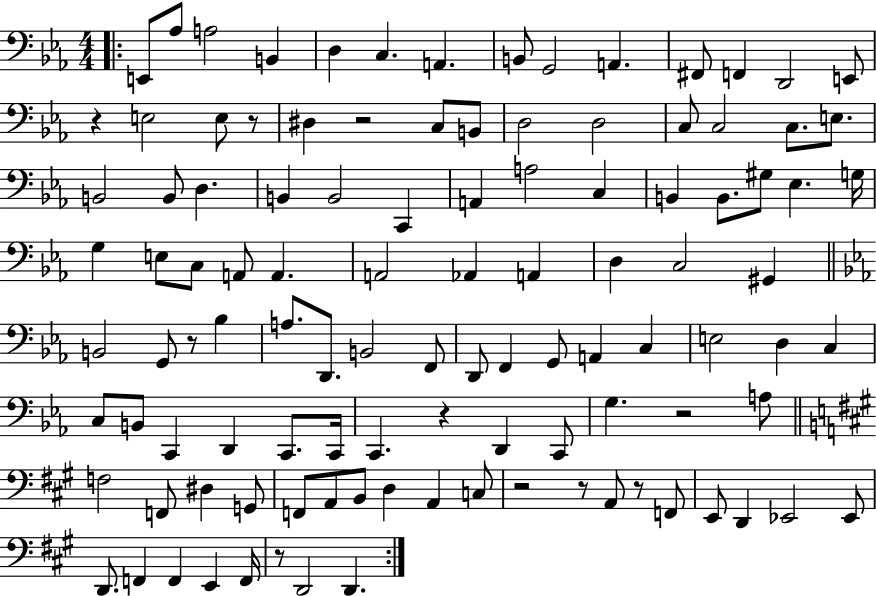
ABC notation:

X:1
T:
M:4/4
L:1/8
K:Eb clef=bass
|: =E,, A, =A,4 =B,,2 | D,2 C,3 =A,,3 | =B,, G,,4 =A,,3 | ^F,, =F,,2 D,,4 =E,, |
z2 =E,4 =E, z | ^D,2 z4 C, =B,, | D,4 D,4 | C, C,4 C,3/2 =E,3/2 |
=B,,4 =B,, D,3 | =B,,2 =B,,4 C,,2 | =A,,2 =A,4 C,2 | =B,,2 =B,,3/2 ^G, E,3 =G,/2 |
G,2 =E, C, =A,, =A,,3 | =A,,4 _A,,2 =A,,2 | D,2 C,4 ^G,,2 ||
K:Eb clef=bass
=B,,4 G,, z _B,2 | =A,3/2 D,,3/2 =B,,4 F,, | D,, F,,2 G,, =A,,2 C,2 | =E,4 D,2 C,2 |
C, =B,, C,,2 D,,2 C,,3/2 C,,/2 | C,,3 z2 D,,2 C,, | G,3 z4 =A, ||
K:A clef=bass
=F,4 =F,, ^D,2 =G,, | =F,, A,, B,, D,2 A,,2 =C, | z4 z A,, z =F,, | E,, D,,2 _E,,4 _E,, |
D,,3/2 =F,,2 =F,,2 E,,2 =F,,/2 | z D,,4 D,,3 :|